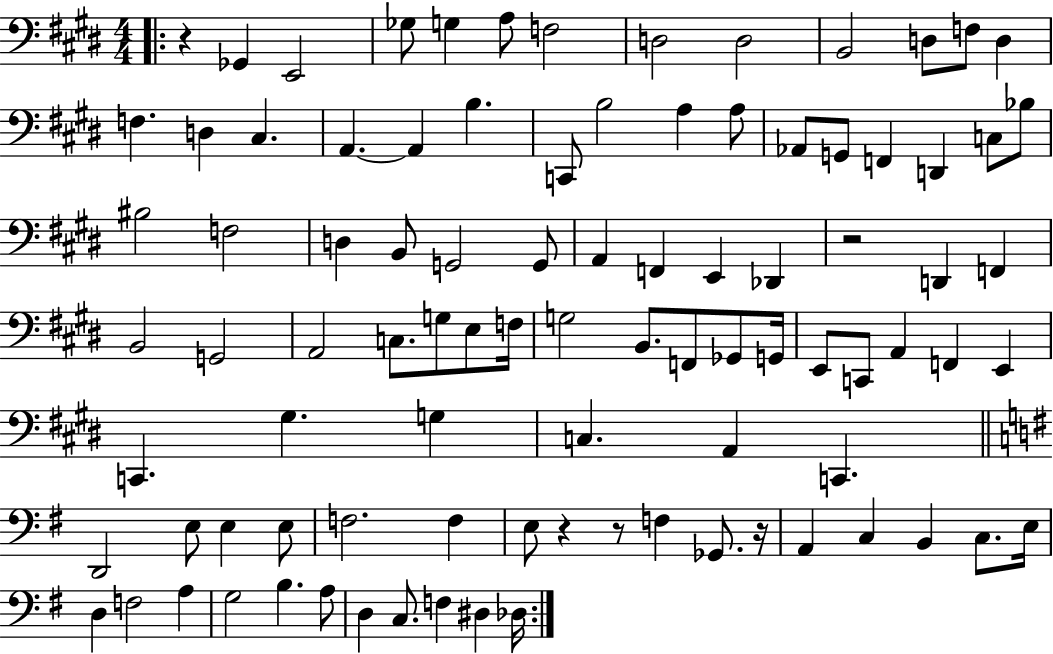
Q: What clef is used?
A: bass